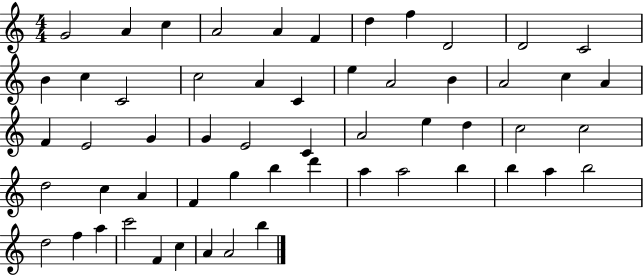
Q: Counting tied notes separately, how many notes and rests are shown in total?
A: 56